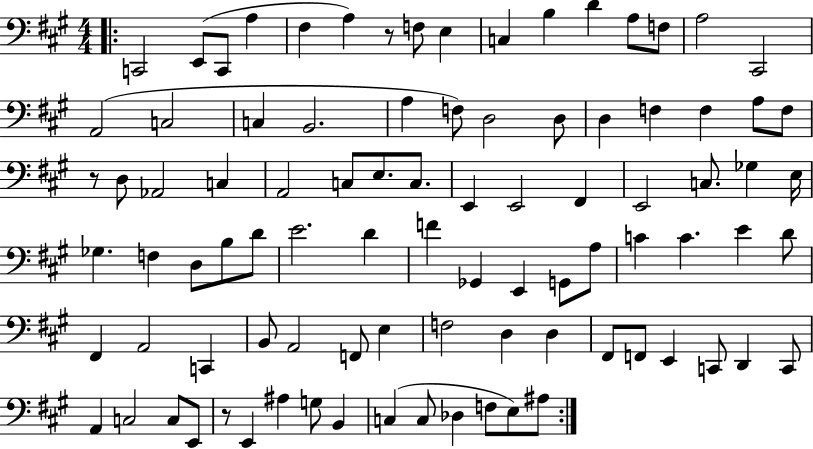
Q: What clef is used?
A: bass